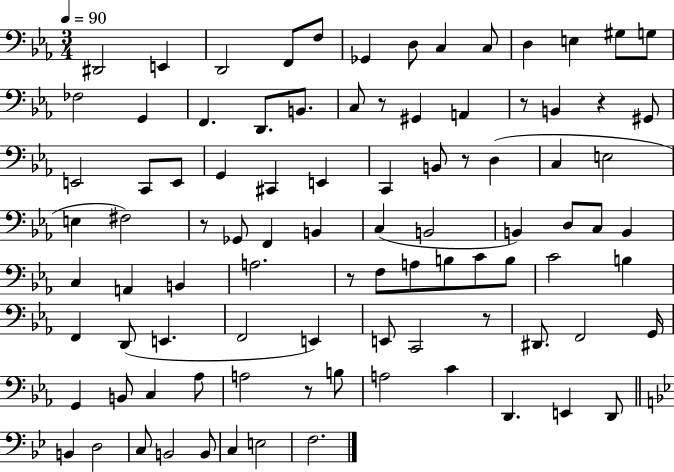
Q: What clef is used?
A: bass